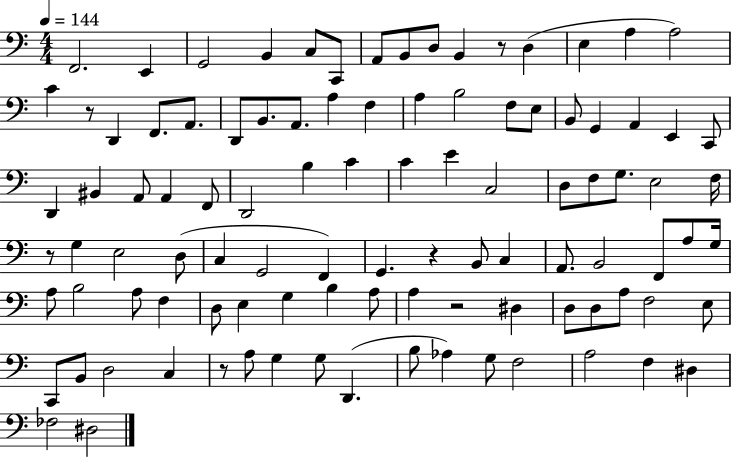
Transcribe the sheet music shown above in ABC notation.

X:1
T:
M:4/4
L:1/8
Q:1/4=144
K:C clef=bass
F,,6 E,,2 | G,,4 B,,2 C, C,, | A,, B,, D, B,,2 z (D,2 | E,2 A,2 A,4) |
C2 z D,,2 F,,3/2 A,,3/2 | D,, B,,3/2 A,,3/2 A,2 F,2 | A,2 B,4 F, E, | B,, G,,2 A,,2 E,,2 C,, |
D,,2 ^B,,2 A,, A,,2 F,, | D,,4 B,2 C2 | C2 E2 C,4 | D, F, G,3/2 E,4 F,/2 |
z G,2 E,4 (D, | C,2 G,,4 F,,2) | G,,3 z2 B,, C,2 | A,,3/2 B,,4 F,, A, G,/2 |
A, B,4 A, F,2 | D, E,2 G,2 B,2 A, | A,2 z4 ^D,2 | D, D, A, F,4 E, |
C,, B,, D,4 C,2 | z A, G,2 G, (D,,3 | B, _A,2) G, F,4 | A,4 F,2 ^D,2 |
_F,4 ^D,4 |]